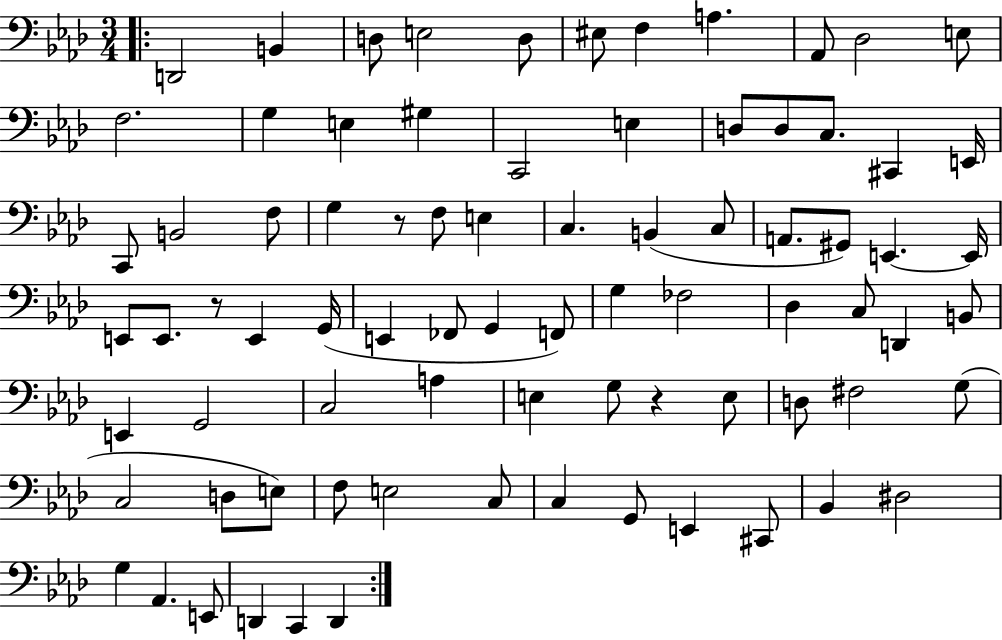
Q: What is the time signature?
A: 3/4